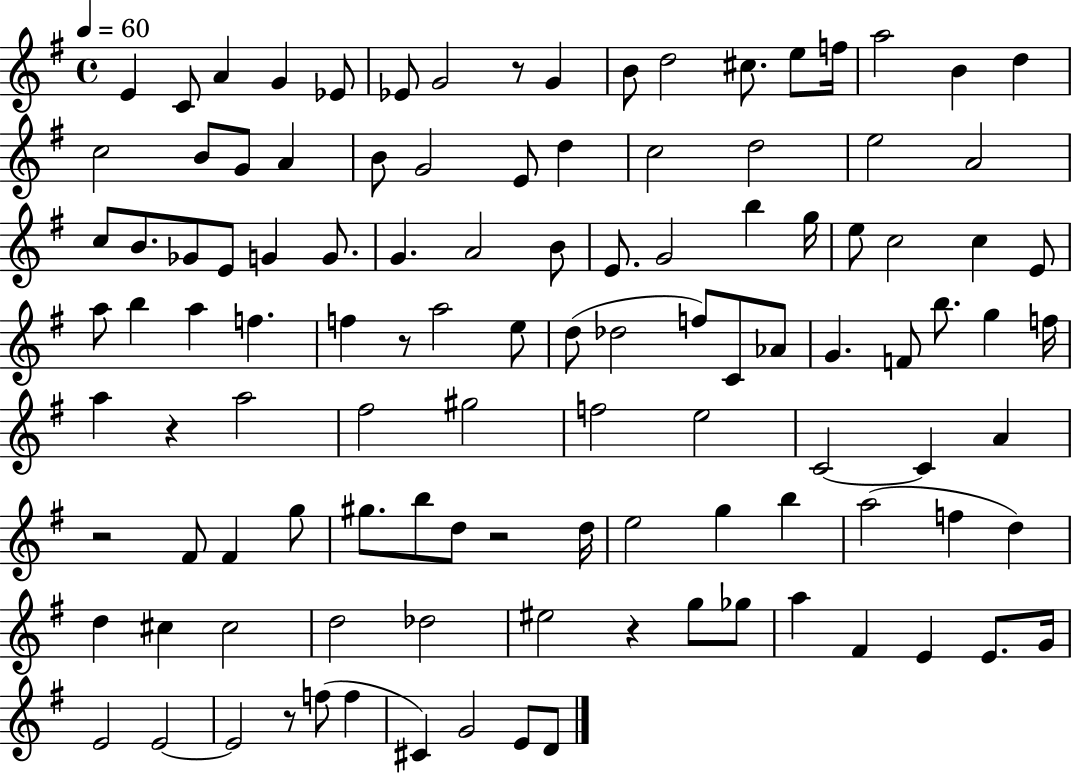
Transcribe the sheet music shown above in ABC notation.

X:1
T:
M:C
L:1/8
Q:1/4=60
K:G
E2 C A2 G2 _E | _E G4 z G2 | B d4 ^c3/2 e =f/2 | a4 B2 d2 |
c4 B G A2 | B G4 E d2 | c4 d4 | e4 A4 |
c B3/2 _G E =G2 =G3/2 | G3 A4 B | E3/2 G4 b2 g/2 | e c4 c2 E |
a b2 a2 =f3 | =f2 z a4 e | (d _d4 =f) C _A | G3 =F b3/2 g2 =f/2 |
a2 z2 a4 | f4 ^g4 | =f4 e4 | C4- C2 A2 |
z4 F F2 g | ^g3/2 b d z4 d/2 | e4 g2 b2 | (a4 =f2 d2) |
d2 ^c2 ^c4 | d4 _d4 | ^e4 z2 g _g | a2 F2 E2 E3/2 G/2 |
E4 E4- | E4 z (=f =f2 | ^C2) G4 E D |]